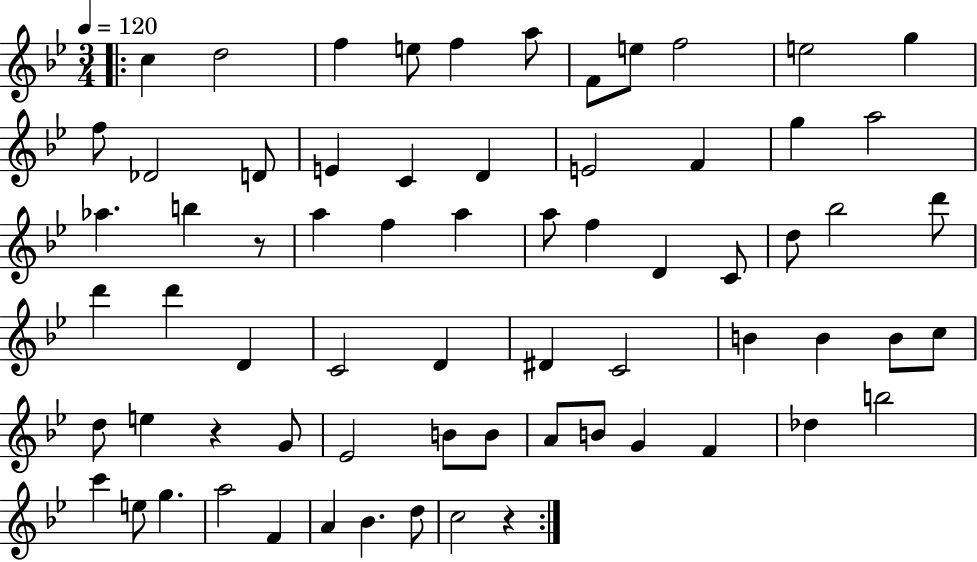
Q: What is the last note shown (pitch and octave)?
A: C5